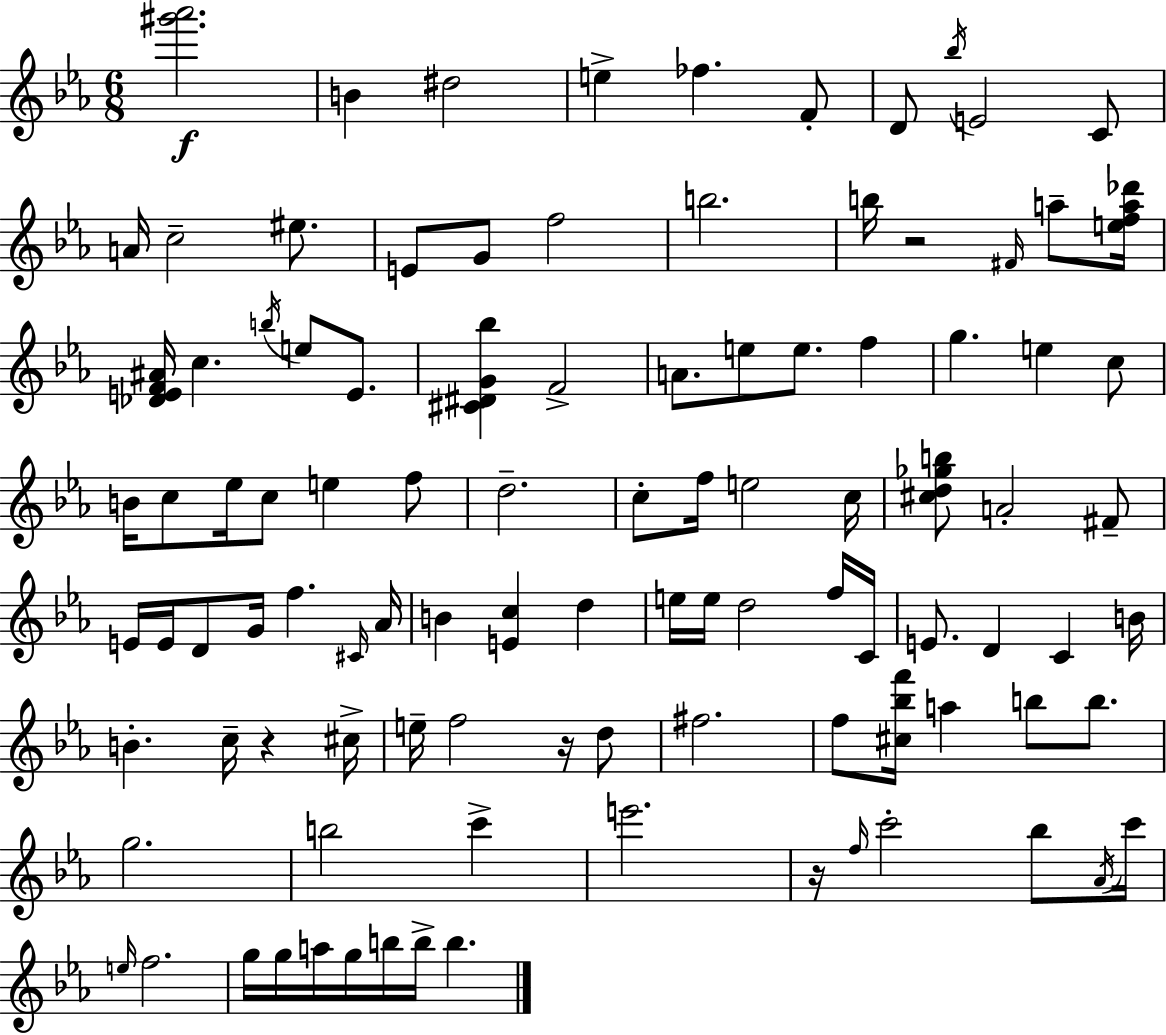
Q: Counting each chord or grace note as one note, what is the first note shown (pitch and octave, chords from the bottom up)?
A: [G#6,Ab6]